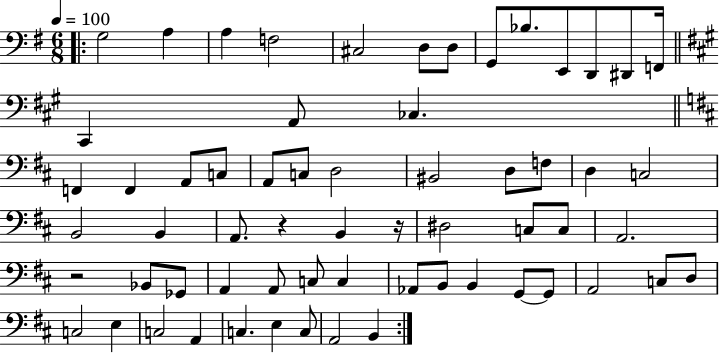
X:1
T:
M:6/8
L:1/8
Q:1/4=100
K:G clef=bass
|: G,4 A,2 | A,2 =F,4 | ^C,4 D, D, | G,, _B,3/2 E,, D,, ^D,, =F,,/2 ||
K:A clef=bass
C,,2 A,, _C,3 ||
K:D clef=bass
=F,,2 =F,,2 A,, =C, | A,, =C, D,4 | ^B,,4 D, =F, | D,2 =C,4 |
B,,4 B,,2 | A,,3/2 z2 B,,2 z/2 | ^D,4 =C, =C, | A,,6 |
z4 _B,, _G,, | A,,2 A,, =C, =C,2 | _A,, B,, B,,2 G,,- G,, | A,,4 =C, D, |
=C,4 E,2 | =C,4 A,,2 | =C,3 E,2 =C, | A,,4 B,,2 :|